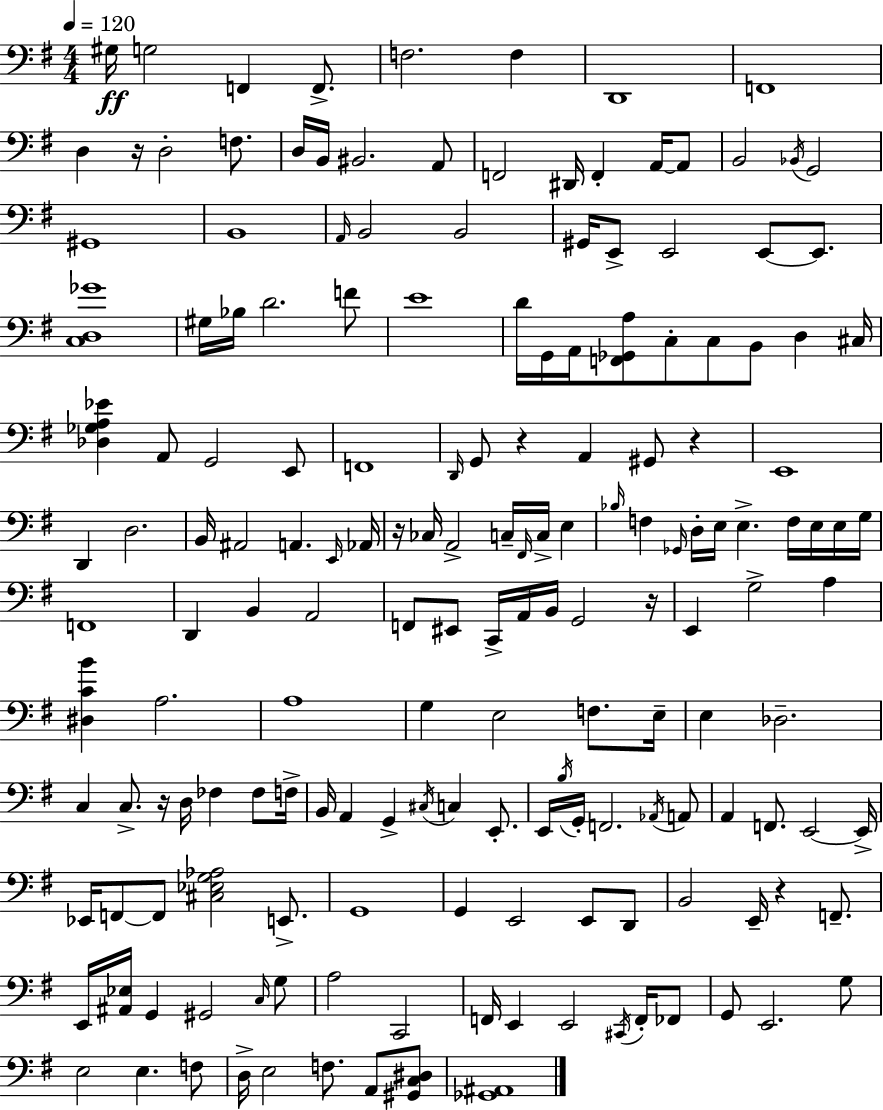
{
  \clef bass
  \numericTimeSignature
  \time 4/4
  \key e \minor
  \tempo 4 = 120
  gis16\ff g2 f,4 f,8.-> | f2. f4 | d,1 | f,1 | \break d4 r16 d2-. f8. | d16 b,16 bis,2. a,8 | f,2 dis,16 f,4-. a,16~ a,8 | b,2 \acciaccatura { bes,16 } g,2 | \break gis,1 | b,1 | \grace { a,16 } b,2 b,2 | gis,16 e,8-> e,2 e,8~ e,8. | \break <c d ges'>1 | gis16 bes16 d'2. f'8 | e'1 | d'16 g,16 a,16 <f, ges, a>8 c8-. c8 b,8 d4 cis16 | \break <des ges a ees'>4 a,8 g,2 e,8 | f,1 | \grace { d,16 } g,8 r4 a,4 gis,8 r4 | e,1 | \break d,4 d2. | b,16 ais,2 a,4. \grace { e,16 } aes,16 | r16 ces16 a,2-> c16-- \grace { fis,16 } c16-> e4 | \grace { bes16 } f4 \grace { ges,16 } d16-. e16 e4.-> f16 e16 e16 g16 | \break f,1 | d,4 b,4 a,2 | f,8 eis,8 c,16-> a,16 b,16 g,2 r16 | e,4 g2-> a4 | \break <dis c' b'>4 a2. | a1 | g4 e2 f8. e16-- | e4 des2.-- | \break c4 c8.-> r16 d16 fes4 fes8 f16-> | b,16 a,4 g,4-> \acciaccatura { cis16 } c4 e,8.-. | e,16 \acciaccatura { b16 } g,16-. f,2. \acciaccatura { aes,16 } a,8 | a,4 f,8. e,2~ e,16-> | \break ees,16 f,8~ f,8 <cis ees g aes>2 e,8.-> | g,1 | g,4 e,2 e,8 d,8 | b,2 e,16-- r4 f,8.-- | \break e,16 <ais, ees>16 g,4 gis,2 \grace { c16 } g8 | a2 c,2 | f,16 e,4 e,2 \acciaccatura { cis,16 } f,16-. fes,8 | g,8 e,2. g8 | \break e2 e4. f8 | d16-> e2 f8. a,8 <gis, c dis>8 | <ges, ais,>1 | \bar "|."
}